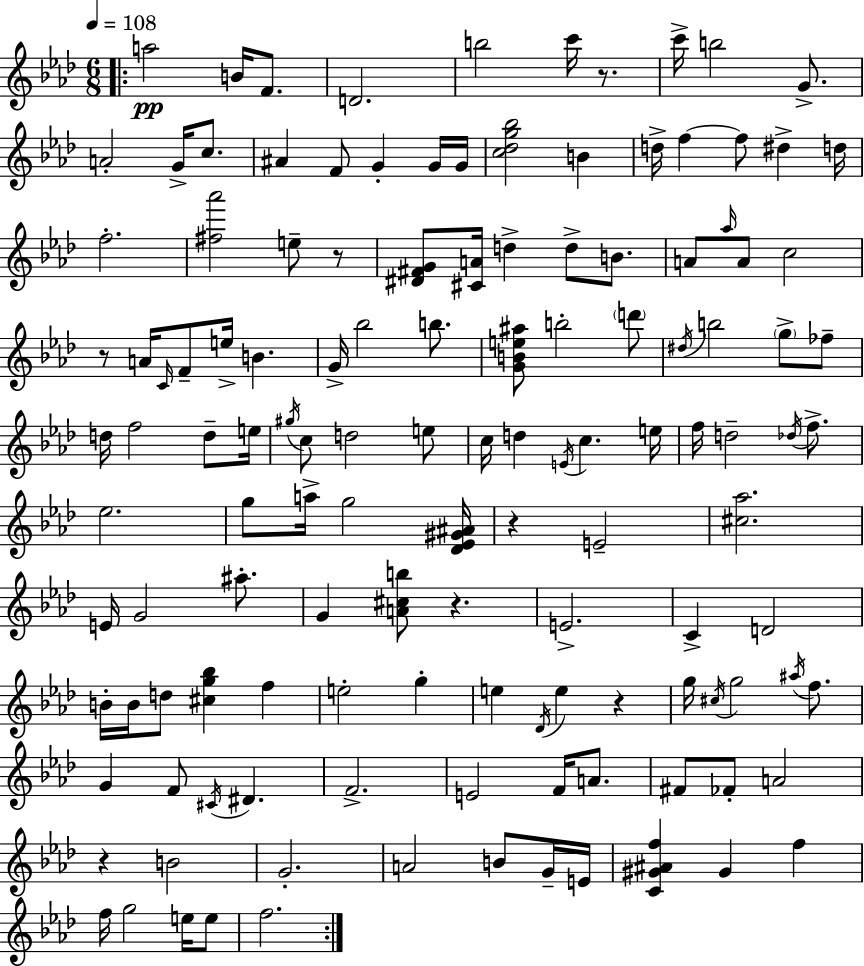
{
  \clef treble
  \numericTimeSignature
  \time 6/8
  \key f \minor
  \tempo 4 = 108
  \repeat volta 2 { \bar ".|:" a''2\pp b'16 f'8. | d'2. | b''2 c'''16 r8. | c'''16-> b''2 g'8.-> | \break a'2-. g'16-> c''8. | ais'4 f'8 g'4-. g'16 g'16 | <c'' des'' g'' bes''>2 b'4 | d''16-> f''4~ f''8 dis''4-> d''16 | \break f''2.-. | <fis'' aes'''>2 e''8-- r8 | <dis' fis' g'>8 <cis' a'>16 d''4-> d''8-> b'8. | a'8 \grace { aes''16 } a'8 c''2 | \break r8 a'16 \grace { c'16 } f'8-- e''16-> b'4. | g'16-> bes''2 b''8. | <g' b' e'' ais''>8 b''2-. \parenthesize d'''8 | \acciaccatura { dis''16 } b''2 \parenthesize g''8-> fes''8-- | \break d''16 f''2 d''8-- e''16 | \acciaccatura { gis''16 } c''8 d''2 e''8 | c''16 d''4 \acciaccatura { e'16 } c''4. e''16 | f''16 d''2-- \acciaccatura { des''16 } f''8.-> | \break ees''2. | g''8 a''16-> g''2 <des' ees' gis' ais'>16 | r4 e'2-- | <cis'' aes''>2. | \break e'16 g'2 ais''8.-. | g'4 <a' cis'' b''>8 r4. | e'2.-> | c'4-> d'2 | \break b'16-. b'16 d''8 <cis'' g'' bes''>4 f''4 | e''2-. g''4-. | e''4 \acciaccatura { des'16 } e''4 r4 | g''16 \acciaccatura { cis''16 } g''2 \acciaccatura { ais''16 } f''8. | \break g'4 f'8 \acciaccatura { cis'16 } dis'4. | f'2.-> | e'2 f'16 a'8. | fis'8 fes'8-. a'2 | \break r4 b'2 | g'2.-. | a'2 b'8 g'16-- e'16 | <c' gis' ais' f''>4 gis'4 f''4 | \break f''16 g''2 e''16 e''8 | f''2. | }
}